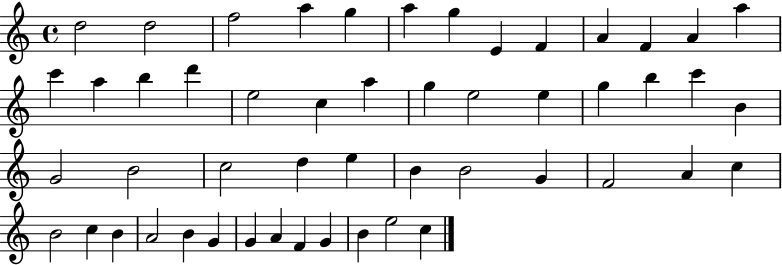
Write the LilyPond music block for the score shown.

{
  \clef treble
  \time 4/4
  \defaultTimeSignature
  \key c \major
  d''2 d''2 | f''2 a''4 g''4 | a''4 g''4 e'4 f'4 | a'4 f'4 a'4 a''4 | \break c'''4 a''4 b''4 d'''4 | e''2 c''4 a''4 | g''4 e''2 e''4 | g''4 b''4 c'''4 b'4 | \break g'2 b'2 | c''2 d''4 e''4 | b'4 b'2 g'4 | f'2 a'4 c''4 | \break b'2 c''4 b'4 | a'2 b'4 g'4 | g'4 a'4 f'4 g'4 | b'4 e''2 c''4 | \break \bar "|."
}